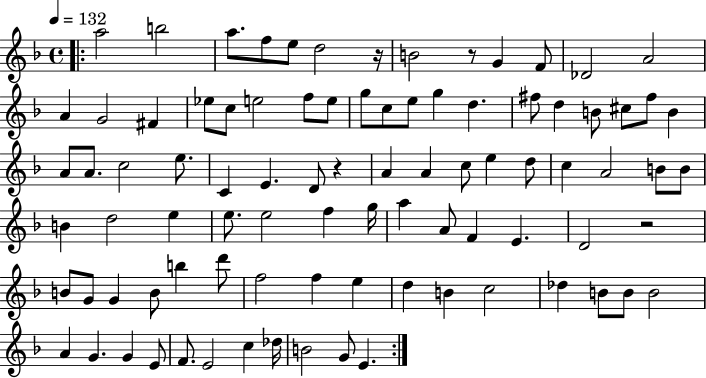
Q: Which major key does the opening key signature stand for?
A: F major